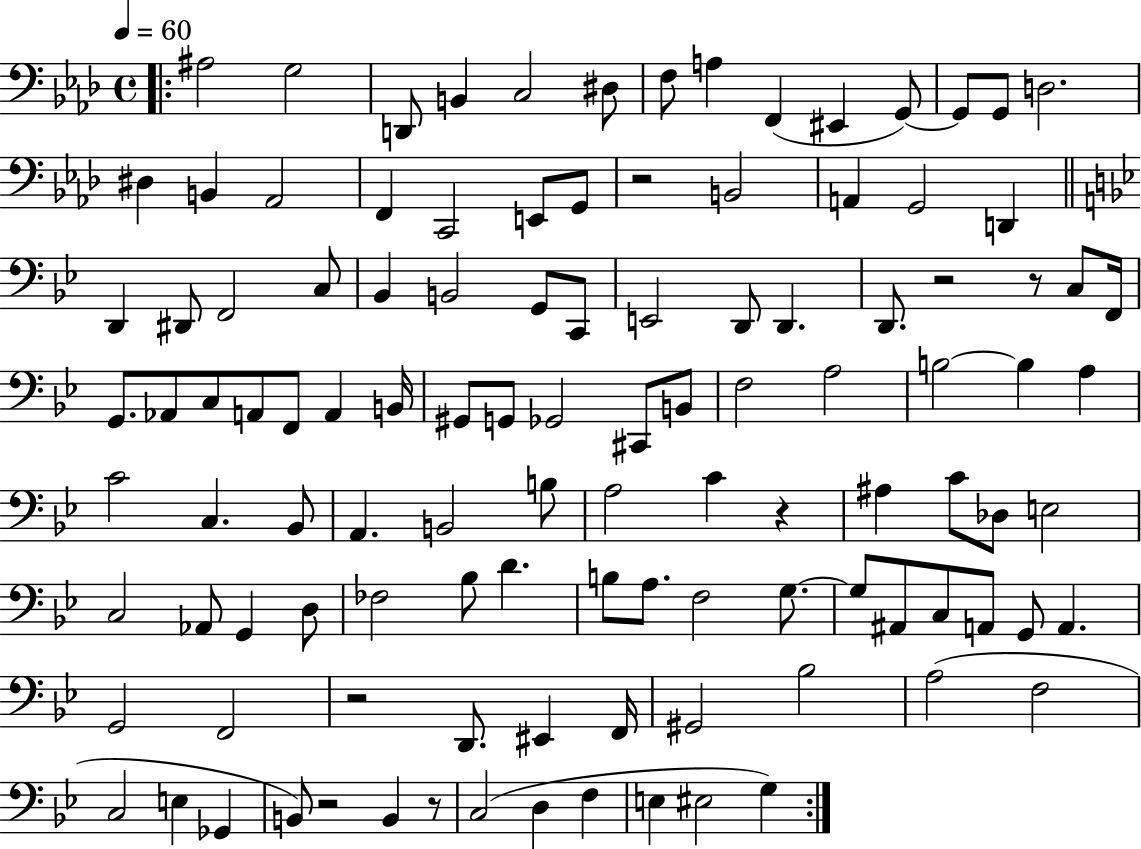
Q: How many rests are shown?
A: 7